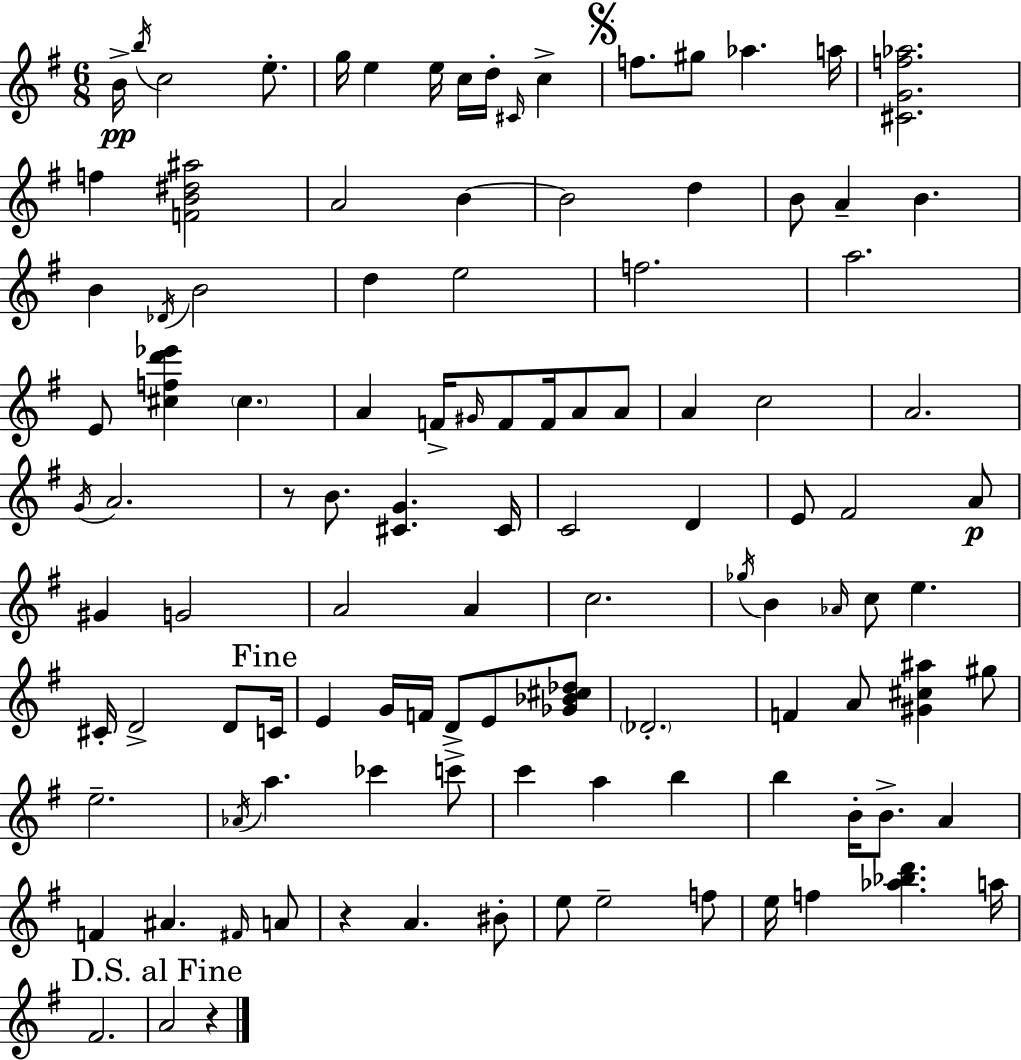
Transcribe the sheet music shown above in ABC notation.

X:1
T:
M:6/8
L:1/8
K:Em
!pp!!accent!B/2 {/b/2} c4 .e3/2 | g/2 e2 e/2 c/2 .d/2 {^C/2} !accent!=c2 !segno!| =f3/2 ^g _a3 =a/2 | [^CG=f_a]6 |
=f2 [=FB^d^a]4 | A4 B2- | B4 d2 | B !tenuto!A2 B3 |
B2 {/_D/2} B4 | d2 e4 | =f6 | a6 |
E [^c=fd'_e']2 ^c3 | A2 !accent!=F/2 {^G/2} =F =F/2 A A | A2 c4 | A6 |
{/G/2} A6 | z B3/2 [^CG]3 ^C/2 | C4 D2 | E F4 !p!A |
^G2 =G4 | A4 A2 | c6 | {/_g/2} B2 {_A/2} c e3 |
.^C/2 !accent!D4 D =C/2 "^Fine"| E2 G/2 =F/2 !accent!D E [_G_B^c_d] | ._D6 | =F2 A [^G^c^a]2 ^g |
!tenuto!e6 | {/_A/2} =a3 _c'2 !accent!=c' | c'2 a2 b2 | b2 .B/2 !accent!B3/2 A2 |
=F2 ^A3 {^F/2} =A | z2 A3 .^B | e !tenuto!e4 =f | e/2 =f2 [_a_bd']3 =a/2 |
F6 | A4 z2 "^D.S. al Fine"|]